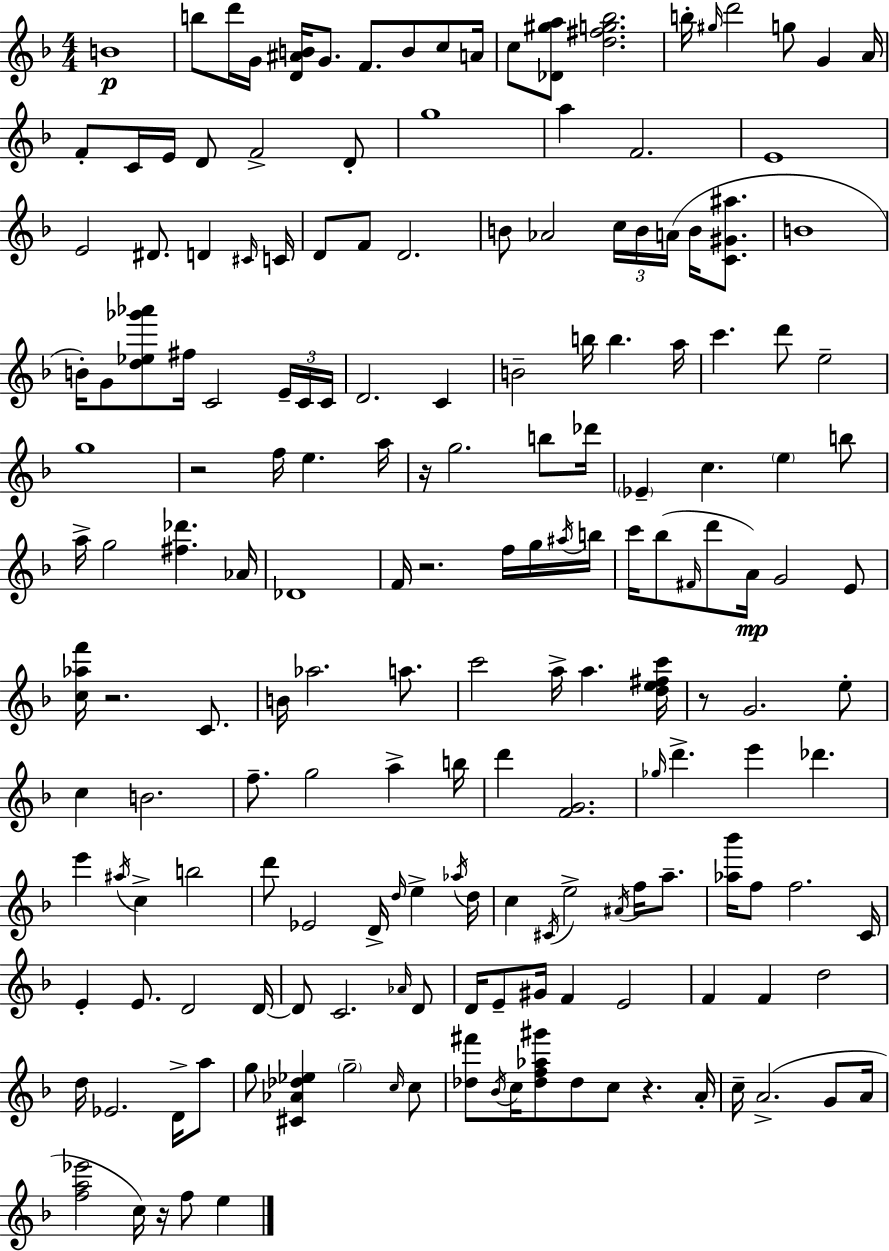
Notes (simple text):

B4/w B5/e D6/s G4/s [D4,A#4,B4]/s G4/e. F4/e. B4/e C5/e A4/s C5/e [Db4,G#5,A5]/e [D5,F#5,G5,Bb5]/h. B5/s {G#5/s} D6/h G5/e G4/q A4/s F4/e C4/s E4/s D4/e F4/h D4/e G5/w A5/q F4/h. E4/w E4/h D#4/e. D4/q {C#4/s} C4/s D4/e F4/e D4/h. B4/e Ab4/h 3(C5/s B4/s A4/s) B4/s [C4,G#4,A#5]/e. B4/w B4/s G4/e [D5,Eb5,Gb6,Ab6]/e F#5/s C4/h 3(E4/s C4/s C4/s) D4/h. C4/q B4/h B5/s B5/q. A5/s C6/q. D6/e E5/h G5/w R/h F5/s E5/q. A5/s R/s G5/h. B5/e Db6/s Eb4/q C5/q. E5/q B5/e A5/s G5/h [F#5,Db6]/q. Ab4/s Db4/w F4/s R/h. F5/s G5/s {A#5/s} B5/s C6/s Bb5/e {F#4/s} D6/e A4/s G4/h E4/e [C5,Ab5,F6]/s R/h. C4/e. B4/s Ab5/h. A5/e. C6/h A5/s A5/q. [D5,E5,F#5,C6]/s R/e G4/h. E5/e C5/q B4/h. F5/e. G5/h A5/q B5/s D6/q [F4,G4]/h. {Gb5/s} D6/q. E6/q Db6/q. E6/q {A#5/s} C5/q B5/h D6/e Eb4/h D4/s {D5/s} E5/q {Ab5/s} D5/s C5/q {C#4/s} E5/h {A#4/s} F5/s A5/e. [Ab5,Bb6]/s F5/e F5/h. C4/s E4/q E4/e. D4/h D4/s D4/e C4/h. {Ab4/s} D4/e D4/s E4/e G#4/s F4/q E4/h F4/q F4/q D5/h D5/s Eb4/h. D4/s A5/e G5/e [C#4,Ab4,Db5,Eb5]/q G5/h {C5/s} C5/e [Db5,F#6]/e {Bb4/s} C5/s [Db5,F5,Ab5,G#6]/e Db5/e C5/e R/q. A4/s C5/s A4/h. G4/e A4/s [F5,A5,Eb6]/h C5/s R/s F5/e E5/q